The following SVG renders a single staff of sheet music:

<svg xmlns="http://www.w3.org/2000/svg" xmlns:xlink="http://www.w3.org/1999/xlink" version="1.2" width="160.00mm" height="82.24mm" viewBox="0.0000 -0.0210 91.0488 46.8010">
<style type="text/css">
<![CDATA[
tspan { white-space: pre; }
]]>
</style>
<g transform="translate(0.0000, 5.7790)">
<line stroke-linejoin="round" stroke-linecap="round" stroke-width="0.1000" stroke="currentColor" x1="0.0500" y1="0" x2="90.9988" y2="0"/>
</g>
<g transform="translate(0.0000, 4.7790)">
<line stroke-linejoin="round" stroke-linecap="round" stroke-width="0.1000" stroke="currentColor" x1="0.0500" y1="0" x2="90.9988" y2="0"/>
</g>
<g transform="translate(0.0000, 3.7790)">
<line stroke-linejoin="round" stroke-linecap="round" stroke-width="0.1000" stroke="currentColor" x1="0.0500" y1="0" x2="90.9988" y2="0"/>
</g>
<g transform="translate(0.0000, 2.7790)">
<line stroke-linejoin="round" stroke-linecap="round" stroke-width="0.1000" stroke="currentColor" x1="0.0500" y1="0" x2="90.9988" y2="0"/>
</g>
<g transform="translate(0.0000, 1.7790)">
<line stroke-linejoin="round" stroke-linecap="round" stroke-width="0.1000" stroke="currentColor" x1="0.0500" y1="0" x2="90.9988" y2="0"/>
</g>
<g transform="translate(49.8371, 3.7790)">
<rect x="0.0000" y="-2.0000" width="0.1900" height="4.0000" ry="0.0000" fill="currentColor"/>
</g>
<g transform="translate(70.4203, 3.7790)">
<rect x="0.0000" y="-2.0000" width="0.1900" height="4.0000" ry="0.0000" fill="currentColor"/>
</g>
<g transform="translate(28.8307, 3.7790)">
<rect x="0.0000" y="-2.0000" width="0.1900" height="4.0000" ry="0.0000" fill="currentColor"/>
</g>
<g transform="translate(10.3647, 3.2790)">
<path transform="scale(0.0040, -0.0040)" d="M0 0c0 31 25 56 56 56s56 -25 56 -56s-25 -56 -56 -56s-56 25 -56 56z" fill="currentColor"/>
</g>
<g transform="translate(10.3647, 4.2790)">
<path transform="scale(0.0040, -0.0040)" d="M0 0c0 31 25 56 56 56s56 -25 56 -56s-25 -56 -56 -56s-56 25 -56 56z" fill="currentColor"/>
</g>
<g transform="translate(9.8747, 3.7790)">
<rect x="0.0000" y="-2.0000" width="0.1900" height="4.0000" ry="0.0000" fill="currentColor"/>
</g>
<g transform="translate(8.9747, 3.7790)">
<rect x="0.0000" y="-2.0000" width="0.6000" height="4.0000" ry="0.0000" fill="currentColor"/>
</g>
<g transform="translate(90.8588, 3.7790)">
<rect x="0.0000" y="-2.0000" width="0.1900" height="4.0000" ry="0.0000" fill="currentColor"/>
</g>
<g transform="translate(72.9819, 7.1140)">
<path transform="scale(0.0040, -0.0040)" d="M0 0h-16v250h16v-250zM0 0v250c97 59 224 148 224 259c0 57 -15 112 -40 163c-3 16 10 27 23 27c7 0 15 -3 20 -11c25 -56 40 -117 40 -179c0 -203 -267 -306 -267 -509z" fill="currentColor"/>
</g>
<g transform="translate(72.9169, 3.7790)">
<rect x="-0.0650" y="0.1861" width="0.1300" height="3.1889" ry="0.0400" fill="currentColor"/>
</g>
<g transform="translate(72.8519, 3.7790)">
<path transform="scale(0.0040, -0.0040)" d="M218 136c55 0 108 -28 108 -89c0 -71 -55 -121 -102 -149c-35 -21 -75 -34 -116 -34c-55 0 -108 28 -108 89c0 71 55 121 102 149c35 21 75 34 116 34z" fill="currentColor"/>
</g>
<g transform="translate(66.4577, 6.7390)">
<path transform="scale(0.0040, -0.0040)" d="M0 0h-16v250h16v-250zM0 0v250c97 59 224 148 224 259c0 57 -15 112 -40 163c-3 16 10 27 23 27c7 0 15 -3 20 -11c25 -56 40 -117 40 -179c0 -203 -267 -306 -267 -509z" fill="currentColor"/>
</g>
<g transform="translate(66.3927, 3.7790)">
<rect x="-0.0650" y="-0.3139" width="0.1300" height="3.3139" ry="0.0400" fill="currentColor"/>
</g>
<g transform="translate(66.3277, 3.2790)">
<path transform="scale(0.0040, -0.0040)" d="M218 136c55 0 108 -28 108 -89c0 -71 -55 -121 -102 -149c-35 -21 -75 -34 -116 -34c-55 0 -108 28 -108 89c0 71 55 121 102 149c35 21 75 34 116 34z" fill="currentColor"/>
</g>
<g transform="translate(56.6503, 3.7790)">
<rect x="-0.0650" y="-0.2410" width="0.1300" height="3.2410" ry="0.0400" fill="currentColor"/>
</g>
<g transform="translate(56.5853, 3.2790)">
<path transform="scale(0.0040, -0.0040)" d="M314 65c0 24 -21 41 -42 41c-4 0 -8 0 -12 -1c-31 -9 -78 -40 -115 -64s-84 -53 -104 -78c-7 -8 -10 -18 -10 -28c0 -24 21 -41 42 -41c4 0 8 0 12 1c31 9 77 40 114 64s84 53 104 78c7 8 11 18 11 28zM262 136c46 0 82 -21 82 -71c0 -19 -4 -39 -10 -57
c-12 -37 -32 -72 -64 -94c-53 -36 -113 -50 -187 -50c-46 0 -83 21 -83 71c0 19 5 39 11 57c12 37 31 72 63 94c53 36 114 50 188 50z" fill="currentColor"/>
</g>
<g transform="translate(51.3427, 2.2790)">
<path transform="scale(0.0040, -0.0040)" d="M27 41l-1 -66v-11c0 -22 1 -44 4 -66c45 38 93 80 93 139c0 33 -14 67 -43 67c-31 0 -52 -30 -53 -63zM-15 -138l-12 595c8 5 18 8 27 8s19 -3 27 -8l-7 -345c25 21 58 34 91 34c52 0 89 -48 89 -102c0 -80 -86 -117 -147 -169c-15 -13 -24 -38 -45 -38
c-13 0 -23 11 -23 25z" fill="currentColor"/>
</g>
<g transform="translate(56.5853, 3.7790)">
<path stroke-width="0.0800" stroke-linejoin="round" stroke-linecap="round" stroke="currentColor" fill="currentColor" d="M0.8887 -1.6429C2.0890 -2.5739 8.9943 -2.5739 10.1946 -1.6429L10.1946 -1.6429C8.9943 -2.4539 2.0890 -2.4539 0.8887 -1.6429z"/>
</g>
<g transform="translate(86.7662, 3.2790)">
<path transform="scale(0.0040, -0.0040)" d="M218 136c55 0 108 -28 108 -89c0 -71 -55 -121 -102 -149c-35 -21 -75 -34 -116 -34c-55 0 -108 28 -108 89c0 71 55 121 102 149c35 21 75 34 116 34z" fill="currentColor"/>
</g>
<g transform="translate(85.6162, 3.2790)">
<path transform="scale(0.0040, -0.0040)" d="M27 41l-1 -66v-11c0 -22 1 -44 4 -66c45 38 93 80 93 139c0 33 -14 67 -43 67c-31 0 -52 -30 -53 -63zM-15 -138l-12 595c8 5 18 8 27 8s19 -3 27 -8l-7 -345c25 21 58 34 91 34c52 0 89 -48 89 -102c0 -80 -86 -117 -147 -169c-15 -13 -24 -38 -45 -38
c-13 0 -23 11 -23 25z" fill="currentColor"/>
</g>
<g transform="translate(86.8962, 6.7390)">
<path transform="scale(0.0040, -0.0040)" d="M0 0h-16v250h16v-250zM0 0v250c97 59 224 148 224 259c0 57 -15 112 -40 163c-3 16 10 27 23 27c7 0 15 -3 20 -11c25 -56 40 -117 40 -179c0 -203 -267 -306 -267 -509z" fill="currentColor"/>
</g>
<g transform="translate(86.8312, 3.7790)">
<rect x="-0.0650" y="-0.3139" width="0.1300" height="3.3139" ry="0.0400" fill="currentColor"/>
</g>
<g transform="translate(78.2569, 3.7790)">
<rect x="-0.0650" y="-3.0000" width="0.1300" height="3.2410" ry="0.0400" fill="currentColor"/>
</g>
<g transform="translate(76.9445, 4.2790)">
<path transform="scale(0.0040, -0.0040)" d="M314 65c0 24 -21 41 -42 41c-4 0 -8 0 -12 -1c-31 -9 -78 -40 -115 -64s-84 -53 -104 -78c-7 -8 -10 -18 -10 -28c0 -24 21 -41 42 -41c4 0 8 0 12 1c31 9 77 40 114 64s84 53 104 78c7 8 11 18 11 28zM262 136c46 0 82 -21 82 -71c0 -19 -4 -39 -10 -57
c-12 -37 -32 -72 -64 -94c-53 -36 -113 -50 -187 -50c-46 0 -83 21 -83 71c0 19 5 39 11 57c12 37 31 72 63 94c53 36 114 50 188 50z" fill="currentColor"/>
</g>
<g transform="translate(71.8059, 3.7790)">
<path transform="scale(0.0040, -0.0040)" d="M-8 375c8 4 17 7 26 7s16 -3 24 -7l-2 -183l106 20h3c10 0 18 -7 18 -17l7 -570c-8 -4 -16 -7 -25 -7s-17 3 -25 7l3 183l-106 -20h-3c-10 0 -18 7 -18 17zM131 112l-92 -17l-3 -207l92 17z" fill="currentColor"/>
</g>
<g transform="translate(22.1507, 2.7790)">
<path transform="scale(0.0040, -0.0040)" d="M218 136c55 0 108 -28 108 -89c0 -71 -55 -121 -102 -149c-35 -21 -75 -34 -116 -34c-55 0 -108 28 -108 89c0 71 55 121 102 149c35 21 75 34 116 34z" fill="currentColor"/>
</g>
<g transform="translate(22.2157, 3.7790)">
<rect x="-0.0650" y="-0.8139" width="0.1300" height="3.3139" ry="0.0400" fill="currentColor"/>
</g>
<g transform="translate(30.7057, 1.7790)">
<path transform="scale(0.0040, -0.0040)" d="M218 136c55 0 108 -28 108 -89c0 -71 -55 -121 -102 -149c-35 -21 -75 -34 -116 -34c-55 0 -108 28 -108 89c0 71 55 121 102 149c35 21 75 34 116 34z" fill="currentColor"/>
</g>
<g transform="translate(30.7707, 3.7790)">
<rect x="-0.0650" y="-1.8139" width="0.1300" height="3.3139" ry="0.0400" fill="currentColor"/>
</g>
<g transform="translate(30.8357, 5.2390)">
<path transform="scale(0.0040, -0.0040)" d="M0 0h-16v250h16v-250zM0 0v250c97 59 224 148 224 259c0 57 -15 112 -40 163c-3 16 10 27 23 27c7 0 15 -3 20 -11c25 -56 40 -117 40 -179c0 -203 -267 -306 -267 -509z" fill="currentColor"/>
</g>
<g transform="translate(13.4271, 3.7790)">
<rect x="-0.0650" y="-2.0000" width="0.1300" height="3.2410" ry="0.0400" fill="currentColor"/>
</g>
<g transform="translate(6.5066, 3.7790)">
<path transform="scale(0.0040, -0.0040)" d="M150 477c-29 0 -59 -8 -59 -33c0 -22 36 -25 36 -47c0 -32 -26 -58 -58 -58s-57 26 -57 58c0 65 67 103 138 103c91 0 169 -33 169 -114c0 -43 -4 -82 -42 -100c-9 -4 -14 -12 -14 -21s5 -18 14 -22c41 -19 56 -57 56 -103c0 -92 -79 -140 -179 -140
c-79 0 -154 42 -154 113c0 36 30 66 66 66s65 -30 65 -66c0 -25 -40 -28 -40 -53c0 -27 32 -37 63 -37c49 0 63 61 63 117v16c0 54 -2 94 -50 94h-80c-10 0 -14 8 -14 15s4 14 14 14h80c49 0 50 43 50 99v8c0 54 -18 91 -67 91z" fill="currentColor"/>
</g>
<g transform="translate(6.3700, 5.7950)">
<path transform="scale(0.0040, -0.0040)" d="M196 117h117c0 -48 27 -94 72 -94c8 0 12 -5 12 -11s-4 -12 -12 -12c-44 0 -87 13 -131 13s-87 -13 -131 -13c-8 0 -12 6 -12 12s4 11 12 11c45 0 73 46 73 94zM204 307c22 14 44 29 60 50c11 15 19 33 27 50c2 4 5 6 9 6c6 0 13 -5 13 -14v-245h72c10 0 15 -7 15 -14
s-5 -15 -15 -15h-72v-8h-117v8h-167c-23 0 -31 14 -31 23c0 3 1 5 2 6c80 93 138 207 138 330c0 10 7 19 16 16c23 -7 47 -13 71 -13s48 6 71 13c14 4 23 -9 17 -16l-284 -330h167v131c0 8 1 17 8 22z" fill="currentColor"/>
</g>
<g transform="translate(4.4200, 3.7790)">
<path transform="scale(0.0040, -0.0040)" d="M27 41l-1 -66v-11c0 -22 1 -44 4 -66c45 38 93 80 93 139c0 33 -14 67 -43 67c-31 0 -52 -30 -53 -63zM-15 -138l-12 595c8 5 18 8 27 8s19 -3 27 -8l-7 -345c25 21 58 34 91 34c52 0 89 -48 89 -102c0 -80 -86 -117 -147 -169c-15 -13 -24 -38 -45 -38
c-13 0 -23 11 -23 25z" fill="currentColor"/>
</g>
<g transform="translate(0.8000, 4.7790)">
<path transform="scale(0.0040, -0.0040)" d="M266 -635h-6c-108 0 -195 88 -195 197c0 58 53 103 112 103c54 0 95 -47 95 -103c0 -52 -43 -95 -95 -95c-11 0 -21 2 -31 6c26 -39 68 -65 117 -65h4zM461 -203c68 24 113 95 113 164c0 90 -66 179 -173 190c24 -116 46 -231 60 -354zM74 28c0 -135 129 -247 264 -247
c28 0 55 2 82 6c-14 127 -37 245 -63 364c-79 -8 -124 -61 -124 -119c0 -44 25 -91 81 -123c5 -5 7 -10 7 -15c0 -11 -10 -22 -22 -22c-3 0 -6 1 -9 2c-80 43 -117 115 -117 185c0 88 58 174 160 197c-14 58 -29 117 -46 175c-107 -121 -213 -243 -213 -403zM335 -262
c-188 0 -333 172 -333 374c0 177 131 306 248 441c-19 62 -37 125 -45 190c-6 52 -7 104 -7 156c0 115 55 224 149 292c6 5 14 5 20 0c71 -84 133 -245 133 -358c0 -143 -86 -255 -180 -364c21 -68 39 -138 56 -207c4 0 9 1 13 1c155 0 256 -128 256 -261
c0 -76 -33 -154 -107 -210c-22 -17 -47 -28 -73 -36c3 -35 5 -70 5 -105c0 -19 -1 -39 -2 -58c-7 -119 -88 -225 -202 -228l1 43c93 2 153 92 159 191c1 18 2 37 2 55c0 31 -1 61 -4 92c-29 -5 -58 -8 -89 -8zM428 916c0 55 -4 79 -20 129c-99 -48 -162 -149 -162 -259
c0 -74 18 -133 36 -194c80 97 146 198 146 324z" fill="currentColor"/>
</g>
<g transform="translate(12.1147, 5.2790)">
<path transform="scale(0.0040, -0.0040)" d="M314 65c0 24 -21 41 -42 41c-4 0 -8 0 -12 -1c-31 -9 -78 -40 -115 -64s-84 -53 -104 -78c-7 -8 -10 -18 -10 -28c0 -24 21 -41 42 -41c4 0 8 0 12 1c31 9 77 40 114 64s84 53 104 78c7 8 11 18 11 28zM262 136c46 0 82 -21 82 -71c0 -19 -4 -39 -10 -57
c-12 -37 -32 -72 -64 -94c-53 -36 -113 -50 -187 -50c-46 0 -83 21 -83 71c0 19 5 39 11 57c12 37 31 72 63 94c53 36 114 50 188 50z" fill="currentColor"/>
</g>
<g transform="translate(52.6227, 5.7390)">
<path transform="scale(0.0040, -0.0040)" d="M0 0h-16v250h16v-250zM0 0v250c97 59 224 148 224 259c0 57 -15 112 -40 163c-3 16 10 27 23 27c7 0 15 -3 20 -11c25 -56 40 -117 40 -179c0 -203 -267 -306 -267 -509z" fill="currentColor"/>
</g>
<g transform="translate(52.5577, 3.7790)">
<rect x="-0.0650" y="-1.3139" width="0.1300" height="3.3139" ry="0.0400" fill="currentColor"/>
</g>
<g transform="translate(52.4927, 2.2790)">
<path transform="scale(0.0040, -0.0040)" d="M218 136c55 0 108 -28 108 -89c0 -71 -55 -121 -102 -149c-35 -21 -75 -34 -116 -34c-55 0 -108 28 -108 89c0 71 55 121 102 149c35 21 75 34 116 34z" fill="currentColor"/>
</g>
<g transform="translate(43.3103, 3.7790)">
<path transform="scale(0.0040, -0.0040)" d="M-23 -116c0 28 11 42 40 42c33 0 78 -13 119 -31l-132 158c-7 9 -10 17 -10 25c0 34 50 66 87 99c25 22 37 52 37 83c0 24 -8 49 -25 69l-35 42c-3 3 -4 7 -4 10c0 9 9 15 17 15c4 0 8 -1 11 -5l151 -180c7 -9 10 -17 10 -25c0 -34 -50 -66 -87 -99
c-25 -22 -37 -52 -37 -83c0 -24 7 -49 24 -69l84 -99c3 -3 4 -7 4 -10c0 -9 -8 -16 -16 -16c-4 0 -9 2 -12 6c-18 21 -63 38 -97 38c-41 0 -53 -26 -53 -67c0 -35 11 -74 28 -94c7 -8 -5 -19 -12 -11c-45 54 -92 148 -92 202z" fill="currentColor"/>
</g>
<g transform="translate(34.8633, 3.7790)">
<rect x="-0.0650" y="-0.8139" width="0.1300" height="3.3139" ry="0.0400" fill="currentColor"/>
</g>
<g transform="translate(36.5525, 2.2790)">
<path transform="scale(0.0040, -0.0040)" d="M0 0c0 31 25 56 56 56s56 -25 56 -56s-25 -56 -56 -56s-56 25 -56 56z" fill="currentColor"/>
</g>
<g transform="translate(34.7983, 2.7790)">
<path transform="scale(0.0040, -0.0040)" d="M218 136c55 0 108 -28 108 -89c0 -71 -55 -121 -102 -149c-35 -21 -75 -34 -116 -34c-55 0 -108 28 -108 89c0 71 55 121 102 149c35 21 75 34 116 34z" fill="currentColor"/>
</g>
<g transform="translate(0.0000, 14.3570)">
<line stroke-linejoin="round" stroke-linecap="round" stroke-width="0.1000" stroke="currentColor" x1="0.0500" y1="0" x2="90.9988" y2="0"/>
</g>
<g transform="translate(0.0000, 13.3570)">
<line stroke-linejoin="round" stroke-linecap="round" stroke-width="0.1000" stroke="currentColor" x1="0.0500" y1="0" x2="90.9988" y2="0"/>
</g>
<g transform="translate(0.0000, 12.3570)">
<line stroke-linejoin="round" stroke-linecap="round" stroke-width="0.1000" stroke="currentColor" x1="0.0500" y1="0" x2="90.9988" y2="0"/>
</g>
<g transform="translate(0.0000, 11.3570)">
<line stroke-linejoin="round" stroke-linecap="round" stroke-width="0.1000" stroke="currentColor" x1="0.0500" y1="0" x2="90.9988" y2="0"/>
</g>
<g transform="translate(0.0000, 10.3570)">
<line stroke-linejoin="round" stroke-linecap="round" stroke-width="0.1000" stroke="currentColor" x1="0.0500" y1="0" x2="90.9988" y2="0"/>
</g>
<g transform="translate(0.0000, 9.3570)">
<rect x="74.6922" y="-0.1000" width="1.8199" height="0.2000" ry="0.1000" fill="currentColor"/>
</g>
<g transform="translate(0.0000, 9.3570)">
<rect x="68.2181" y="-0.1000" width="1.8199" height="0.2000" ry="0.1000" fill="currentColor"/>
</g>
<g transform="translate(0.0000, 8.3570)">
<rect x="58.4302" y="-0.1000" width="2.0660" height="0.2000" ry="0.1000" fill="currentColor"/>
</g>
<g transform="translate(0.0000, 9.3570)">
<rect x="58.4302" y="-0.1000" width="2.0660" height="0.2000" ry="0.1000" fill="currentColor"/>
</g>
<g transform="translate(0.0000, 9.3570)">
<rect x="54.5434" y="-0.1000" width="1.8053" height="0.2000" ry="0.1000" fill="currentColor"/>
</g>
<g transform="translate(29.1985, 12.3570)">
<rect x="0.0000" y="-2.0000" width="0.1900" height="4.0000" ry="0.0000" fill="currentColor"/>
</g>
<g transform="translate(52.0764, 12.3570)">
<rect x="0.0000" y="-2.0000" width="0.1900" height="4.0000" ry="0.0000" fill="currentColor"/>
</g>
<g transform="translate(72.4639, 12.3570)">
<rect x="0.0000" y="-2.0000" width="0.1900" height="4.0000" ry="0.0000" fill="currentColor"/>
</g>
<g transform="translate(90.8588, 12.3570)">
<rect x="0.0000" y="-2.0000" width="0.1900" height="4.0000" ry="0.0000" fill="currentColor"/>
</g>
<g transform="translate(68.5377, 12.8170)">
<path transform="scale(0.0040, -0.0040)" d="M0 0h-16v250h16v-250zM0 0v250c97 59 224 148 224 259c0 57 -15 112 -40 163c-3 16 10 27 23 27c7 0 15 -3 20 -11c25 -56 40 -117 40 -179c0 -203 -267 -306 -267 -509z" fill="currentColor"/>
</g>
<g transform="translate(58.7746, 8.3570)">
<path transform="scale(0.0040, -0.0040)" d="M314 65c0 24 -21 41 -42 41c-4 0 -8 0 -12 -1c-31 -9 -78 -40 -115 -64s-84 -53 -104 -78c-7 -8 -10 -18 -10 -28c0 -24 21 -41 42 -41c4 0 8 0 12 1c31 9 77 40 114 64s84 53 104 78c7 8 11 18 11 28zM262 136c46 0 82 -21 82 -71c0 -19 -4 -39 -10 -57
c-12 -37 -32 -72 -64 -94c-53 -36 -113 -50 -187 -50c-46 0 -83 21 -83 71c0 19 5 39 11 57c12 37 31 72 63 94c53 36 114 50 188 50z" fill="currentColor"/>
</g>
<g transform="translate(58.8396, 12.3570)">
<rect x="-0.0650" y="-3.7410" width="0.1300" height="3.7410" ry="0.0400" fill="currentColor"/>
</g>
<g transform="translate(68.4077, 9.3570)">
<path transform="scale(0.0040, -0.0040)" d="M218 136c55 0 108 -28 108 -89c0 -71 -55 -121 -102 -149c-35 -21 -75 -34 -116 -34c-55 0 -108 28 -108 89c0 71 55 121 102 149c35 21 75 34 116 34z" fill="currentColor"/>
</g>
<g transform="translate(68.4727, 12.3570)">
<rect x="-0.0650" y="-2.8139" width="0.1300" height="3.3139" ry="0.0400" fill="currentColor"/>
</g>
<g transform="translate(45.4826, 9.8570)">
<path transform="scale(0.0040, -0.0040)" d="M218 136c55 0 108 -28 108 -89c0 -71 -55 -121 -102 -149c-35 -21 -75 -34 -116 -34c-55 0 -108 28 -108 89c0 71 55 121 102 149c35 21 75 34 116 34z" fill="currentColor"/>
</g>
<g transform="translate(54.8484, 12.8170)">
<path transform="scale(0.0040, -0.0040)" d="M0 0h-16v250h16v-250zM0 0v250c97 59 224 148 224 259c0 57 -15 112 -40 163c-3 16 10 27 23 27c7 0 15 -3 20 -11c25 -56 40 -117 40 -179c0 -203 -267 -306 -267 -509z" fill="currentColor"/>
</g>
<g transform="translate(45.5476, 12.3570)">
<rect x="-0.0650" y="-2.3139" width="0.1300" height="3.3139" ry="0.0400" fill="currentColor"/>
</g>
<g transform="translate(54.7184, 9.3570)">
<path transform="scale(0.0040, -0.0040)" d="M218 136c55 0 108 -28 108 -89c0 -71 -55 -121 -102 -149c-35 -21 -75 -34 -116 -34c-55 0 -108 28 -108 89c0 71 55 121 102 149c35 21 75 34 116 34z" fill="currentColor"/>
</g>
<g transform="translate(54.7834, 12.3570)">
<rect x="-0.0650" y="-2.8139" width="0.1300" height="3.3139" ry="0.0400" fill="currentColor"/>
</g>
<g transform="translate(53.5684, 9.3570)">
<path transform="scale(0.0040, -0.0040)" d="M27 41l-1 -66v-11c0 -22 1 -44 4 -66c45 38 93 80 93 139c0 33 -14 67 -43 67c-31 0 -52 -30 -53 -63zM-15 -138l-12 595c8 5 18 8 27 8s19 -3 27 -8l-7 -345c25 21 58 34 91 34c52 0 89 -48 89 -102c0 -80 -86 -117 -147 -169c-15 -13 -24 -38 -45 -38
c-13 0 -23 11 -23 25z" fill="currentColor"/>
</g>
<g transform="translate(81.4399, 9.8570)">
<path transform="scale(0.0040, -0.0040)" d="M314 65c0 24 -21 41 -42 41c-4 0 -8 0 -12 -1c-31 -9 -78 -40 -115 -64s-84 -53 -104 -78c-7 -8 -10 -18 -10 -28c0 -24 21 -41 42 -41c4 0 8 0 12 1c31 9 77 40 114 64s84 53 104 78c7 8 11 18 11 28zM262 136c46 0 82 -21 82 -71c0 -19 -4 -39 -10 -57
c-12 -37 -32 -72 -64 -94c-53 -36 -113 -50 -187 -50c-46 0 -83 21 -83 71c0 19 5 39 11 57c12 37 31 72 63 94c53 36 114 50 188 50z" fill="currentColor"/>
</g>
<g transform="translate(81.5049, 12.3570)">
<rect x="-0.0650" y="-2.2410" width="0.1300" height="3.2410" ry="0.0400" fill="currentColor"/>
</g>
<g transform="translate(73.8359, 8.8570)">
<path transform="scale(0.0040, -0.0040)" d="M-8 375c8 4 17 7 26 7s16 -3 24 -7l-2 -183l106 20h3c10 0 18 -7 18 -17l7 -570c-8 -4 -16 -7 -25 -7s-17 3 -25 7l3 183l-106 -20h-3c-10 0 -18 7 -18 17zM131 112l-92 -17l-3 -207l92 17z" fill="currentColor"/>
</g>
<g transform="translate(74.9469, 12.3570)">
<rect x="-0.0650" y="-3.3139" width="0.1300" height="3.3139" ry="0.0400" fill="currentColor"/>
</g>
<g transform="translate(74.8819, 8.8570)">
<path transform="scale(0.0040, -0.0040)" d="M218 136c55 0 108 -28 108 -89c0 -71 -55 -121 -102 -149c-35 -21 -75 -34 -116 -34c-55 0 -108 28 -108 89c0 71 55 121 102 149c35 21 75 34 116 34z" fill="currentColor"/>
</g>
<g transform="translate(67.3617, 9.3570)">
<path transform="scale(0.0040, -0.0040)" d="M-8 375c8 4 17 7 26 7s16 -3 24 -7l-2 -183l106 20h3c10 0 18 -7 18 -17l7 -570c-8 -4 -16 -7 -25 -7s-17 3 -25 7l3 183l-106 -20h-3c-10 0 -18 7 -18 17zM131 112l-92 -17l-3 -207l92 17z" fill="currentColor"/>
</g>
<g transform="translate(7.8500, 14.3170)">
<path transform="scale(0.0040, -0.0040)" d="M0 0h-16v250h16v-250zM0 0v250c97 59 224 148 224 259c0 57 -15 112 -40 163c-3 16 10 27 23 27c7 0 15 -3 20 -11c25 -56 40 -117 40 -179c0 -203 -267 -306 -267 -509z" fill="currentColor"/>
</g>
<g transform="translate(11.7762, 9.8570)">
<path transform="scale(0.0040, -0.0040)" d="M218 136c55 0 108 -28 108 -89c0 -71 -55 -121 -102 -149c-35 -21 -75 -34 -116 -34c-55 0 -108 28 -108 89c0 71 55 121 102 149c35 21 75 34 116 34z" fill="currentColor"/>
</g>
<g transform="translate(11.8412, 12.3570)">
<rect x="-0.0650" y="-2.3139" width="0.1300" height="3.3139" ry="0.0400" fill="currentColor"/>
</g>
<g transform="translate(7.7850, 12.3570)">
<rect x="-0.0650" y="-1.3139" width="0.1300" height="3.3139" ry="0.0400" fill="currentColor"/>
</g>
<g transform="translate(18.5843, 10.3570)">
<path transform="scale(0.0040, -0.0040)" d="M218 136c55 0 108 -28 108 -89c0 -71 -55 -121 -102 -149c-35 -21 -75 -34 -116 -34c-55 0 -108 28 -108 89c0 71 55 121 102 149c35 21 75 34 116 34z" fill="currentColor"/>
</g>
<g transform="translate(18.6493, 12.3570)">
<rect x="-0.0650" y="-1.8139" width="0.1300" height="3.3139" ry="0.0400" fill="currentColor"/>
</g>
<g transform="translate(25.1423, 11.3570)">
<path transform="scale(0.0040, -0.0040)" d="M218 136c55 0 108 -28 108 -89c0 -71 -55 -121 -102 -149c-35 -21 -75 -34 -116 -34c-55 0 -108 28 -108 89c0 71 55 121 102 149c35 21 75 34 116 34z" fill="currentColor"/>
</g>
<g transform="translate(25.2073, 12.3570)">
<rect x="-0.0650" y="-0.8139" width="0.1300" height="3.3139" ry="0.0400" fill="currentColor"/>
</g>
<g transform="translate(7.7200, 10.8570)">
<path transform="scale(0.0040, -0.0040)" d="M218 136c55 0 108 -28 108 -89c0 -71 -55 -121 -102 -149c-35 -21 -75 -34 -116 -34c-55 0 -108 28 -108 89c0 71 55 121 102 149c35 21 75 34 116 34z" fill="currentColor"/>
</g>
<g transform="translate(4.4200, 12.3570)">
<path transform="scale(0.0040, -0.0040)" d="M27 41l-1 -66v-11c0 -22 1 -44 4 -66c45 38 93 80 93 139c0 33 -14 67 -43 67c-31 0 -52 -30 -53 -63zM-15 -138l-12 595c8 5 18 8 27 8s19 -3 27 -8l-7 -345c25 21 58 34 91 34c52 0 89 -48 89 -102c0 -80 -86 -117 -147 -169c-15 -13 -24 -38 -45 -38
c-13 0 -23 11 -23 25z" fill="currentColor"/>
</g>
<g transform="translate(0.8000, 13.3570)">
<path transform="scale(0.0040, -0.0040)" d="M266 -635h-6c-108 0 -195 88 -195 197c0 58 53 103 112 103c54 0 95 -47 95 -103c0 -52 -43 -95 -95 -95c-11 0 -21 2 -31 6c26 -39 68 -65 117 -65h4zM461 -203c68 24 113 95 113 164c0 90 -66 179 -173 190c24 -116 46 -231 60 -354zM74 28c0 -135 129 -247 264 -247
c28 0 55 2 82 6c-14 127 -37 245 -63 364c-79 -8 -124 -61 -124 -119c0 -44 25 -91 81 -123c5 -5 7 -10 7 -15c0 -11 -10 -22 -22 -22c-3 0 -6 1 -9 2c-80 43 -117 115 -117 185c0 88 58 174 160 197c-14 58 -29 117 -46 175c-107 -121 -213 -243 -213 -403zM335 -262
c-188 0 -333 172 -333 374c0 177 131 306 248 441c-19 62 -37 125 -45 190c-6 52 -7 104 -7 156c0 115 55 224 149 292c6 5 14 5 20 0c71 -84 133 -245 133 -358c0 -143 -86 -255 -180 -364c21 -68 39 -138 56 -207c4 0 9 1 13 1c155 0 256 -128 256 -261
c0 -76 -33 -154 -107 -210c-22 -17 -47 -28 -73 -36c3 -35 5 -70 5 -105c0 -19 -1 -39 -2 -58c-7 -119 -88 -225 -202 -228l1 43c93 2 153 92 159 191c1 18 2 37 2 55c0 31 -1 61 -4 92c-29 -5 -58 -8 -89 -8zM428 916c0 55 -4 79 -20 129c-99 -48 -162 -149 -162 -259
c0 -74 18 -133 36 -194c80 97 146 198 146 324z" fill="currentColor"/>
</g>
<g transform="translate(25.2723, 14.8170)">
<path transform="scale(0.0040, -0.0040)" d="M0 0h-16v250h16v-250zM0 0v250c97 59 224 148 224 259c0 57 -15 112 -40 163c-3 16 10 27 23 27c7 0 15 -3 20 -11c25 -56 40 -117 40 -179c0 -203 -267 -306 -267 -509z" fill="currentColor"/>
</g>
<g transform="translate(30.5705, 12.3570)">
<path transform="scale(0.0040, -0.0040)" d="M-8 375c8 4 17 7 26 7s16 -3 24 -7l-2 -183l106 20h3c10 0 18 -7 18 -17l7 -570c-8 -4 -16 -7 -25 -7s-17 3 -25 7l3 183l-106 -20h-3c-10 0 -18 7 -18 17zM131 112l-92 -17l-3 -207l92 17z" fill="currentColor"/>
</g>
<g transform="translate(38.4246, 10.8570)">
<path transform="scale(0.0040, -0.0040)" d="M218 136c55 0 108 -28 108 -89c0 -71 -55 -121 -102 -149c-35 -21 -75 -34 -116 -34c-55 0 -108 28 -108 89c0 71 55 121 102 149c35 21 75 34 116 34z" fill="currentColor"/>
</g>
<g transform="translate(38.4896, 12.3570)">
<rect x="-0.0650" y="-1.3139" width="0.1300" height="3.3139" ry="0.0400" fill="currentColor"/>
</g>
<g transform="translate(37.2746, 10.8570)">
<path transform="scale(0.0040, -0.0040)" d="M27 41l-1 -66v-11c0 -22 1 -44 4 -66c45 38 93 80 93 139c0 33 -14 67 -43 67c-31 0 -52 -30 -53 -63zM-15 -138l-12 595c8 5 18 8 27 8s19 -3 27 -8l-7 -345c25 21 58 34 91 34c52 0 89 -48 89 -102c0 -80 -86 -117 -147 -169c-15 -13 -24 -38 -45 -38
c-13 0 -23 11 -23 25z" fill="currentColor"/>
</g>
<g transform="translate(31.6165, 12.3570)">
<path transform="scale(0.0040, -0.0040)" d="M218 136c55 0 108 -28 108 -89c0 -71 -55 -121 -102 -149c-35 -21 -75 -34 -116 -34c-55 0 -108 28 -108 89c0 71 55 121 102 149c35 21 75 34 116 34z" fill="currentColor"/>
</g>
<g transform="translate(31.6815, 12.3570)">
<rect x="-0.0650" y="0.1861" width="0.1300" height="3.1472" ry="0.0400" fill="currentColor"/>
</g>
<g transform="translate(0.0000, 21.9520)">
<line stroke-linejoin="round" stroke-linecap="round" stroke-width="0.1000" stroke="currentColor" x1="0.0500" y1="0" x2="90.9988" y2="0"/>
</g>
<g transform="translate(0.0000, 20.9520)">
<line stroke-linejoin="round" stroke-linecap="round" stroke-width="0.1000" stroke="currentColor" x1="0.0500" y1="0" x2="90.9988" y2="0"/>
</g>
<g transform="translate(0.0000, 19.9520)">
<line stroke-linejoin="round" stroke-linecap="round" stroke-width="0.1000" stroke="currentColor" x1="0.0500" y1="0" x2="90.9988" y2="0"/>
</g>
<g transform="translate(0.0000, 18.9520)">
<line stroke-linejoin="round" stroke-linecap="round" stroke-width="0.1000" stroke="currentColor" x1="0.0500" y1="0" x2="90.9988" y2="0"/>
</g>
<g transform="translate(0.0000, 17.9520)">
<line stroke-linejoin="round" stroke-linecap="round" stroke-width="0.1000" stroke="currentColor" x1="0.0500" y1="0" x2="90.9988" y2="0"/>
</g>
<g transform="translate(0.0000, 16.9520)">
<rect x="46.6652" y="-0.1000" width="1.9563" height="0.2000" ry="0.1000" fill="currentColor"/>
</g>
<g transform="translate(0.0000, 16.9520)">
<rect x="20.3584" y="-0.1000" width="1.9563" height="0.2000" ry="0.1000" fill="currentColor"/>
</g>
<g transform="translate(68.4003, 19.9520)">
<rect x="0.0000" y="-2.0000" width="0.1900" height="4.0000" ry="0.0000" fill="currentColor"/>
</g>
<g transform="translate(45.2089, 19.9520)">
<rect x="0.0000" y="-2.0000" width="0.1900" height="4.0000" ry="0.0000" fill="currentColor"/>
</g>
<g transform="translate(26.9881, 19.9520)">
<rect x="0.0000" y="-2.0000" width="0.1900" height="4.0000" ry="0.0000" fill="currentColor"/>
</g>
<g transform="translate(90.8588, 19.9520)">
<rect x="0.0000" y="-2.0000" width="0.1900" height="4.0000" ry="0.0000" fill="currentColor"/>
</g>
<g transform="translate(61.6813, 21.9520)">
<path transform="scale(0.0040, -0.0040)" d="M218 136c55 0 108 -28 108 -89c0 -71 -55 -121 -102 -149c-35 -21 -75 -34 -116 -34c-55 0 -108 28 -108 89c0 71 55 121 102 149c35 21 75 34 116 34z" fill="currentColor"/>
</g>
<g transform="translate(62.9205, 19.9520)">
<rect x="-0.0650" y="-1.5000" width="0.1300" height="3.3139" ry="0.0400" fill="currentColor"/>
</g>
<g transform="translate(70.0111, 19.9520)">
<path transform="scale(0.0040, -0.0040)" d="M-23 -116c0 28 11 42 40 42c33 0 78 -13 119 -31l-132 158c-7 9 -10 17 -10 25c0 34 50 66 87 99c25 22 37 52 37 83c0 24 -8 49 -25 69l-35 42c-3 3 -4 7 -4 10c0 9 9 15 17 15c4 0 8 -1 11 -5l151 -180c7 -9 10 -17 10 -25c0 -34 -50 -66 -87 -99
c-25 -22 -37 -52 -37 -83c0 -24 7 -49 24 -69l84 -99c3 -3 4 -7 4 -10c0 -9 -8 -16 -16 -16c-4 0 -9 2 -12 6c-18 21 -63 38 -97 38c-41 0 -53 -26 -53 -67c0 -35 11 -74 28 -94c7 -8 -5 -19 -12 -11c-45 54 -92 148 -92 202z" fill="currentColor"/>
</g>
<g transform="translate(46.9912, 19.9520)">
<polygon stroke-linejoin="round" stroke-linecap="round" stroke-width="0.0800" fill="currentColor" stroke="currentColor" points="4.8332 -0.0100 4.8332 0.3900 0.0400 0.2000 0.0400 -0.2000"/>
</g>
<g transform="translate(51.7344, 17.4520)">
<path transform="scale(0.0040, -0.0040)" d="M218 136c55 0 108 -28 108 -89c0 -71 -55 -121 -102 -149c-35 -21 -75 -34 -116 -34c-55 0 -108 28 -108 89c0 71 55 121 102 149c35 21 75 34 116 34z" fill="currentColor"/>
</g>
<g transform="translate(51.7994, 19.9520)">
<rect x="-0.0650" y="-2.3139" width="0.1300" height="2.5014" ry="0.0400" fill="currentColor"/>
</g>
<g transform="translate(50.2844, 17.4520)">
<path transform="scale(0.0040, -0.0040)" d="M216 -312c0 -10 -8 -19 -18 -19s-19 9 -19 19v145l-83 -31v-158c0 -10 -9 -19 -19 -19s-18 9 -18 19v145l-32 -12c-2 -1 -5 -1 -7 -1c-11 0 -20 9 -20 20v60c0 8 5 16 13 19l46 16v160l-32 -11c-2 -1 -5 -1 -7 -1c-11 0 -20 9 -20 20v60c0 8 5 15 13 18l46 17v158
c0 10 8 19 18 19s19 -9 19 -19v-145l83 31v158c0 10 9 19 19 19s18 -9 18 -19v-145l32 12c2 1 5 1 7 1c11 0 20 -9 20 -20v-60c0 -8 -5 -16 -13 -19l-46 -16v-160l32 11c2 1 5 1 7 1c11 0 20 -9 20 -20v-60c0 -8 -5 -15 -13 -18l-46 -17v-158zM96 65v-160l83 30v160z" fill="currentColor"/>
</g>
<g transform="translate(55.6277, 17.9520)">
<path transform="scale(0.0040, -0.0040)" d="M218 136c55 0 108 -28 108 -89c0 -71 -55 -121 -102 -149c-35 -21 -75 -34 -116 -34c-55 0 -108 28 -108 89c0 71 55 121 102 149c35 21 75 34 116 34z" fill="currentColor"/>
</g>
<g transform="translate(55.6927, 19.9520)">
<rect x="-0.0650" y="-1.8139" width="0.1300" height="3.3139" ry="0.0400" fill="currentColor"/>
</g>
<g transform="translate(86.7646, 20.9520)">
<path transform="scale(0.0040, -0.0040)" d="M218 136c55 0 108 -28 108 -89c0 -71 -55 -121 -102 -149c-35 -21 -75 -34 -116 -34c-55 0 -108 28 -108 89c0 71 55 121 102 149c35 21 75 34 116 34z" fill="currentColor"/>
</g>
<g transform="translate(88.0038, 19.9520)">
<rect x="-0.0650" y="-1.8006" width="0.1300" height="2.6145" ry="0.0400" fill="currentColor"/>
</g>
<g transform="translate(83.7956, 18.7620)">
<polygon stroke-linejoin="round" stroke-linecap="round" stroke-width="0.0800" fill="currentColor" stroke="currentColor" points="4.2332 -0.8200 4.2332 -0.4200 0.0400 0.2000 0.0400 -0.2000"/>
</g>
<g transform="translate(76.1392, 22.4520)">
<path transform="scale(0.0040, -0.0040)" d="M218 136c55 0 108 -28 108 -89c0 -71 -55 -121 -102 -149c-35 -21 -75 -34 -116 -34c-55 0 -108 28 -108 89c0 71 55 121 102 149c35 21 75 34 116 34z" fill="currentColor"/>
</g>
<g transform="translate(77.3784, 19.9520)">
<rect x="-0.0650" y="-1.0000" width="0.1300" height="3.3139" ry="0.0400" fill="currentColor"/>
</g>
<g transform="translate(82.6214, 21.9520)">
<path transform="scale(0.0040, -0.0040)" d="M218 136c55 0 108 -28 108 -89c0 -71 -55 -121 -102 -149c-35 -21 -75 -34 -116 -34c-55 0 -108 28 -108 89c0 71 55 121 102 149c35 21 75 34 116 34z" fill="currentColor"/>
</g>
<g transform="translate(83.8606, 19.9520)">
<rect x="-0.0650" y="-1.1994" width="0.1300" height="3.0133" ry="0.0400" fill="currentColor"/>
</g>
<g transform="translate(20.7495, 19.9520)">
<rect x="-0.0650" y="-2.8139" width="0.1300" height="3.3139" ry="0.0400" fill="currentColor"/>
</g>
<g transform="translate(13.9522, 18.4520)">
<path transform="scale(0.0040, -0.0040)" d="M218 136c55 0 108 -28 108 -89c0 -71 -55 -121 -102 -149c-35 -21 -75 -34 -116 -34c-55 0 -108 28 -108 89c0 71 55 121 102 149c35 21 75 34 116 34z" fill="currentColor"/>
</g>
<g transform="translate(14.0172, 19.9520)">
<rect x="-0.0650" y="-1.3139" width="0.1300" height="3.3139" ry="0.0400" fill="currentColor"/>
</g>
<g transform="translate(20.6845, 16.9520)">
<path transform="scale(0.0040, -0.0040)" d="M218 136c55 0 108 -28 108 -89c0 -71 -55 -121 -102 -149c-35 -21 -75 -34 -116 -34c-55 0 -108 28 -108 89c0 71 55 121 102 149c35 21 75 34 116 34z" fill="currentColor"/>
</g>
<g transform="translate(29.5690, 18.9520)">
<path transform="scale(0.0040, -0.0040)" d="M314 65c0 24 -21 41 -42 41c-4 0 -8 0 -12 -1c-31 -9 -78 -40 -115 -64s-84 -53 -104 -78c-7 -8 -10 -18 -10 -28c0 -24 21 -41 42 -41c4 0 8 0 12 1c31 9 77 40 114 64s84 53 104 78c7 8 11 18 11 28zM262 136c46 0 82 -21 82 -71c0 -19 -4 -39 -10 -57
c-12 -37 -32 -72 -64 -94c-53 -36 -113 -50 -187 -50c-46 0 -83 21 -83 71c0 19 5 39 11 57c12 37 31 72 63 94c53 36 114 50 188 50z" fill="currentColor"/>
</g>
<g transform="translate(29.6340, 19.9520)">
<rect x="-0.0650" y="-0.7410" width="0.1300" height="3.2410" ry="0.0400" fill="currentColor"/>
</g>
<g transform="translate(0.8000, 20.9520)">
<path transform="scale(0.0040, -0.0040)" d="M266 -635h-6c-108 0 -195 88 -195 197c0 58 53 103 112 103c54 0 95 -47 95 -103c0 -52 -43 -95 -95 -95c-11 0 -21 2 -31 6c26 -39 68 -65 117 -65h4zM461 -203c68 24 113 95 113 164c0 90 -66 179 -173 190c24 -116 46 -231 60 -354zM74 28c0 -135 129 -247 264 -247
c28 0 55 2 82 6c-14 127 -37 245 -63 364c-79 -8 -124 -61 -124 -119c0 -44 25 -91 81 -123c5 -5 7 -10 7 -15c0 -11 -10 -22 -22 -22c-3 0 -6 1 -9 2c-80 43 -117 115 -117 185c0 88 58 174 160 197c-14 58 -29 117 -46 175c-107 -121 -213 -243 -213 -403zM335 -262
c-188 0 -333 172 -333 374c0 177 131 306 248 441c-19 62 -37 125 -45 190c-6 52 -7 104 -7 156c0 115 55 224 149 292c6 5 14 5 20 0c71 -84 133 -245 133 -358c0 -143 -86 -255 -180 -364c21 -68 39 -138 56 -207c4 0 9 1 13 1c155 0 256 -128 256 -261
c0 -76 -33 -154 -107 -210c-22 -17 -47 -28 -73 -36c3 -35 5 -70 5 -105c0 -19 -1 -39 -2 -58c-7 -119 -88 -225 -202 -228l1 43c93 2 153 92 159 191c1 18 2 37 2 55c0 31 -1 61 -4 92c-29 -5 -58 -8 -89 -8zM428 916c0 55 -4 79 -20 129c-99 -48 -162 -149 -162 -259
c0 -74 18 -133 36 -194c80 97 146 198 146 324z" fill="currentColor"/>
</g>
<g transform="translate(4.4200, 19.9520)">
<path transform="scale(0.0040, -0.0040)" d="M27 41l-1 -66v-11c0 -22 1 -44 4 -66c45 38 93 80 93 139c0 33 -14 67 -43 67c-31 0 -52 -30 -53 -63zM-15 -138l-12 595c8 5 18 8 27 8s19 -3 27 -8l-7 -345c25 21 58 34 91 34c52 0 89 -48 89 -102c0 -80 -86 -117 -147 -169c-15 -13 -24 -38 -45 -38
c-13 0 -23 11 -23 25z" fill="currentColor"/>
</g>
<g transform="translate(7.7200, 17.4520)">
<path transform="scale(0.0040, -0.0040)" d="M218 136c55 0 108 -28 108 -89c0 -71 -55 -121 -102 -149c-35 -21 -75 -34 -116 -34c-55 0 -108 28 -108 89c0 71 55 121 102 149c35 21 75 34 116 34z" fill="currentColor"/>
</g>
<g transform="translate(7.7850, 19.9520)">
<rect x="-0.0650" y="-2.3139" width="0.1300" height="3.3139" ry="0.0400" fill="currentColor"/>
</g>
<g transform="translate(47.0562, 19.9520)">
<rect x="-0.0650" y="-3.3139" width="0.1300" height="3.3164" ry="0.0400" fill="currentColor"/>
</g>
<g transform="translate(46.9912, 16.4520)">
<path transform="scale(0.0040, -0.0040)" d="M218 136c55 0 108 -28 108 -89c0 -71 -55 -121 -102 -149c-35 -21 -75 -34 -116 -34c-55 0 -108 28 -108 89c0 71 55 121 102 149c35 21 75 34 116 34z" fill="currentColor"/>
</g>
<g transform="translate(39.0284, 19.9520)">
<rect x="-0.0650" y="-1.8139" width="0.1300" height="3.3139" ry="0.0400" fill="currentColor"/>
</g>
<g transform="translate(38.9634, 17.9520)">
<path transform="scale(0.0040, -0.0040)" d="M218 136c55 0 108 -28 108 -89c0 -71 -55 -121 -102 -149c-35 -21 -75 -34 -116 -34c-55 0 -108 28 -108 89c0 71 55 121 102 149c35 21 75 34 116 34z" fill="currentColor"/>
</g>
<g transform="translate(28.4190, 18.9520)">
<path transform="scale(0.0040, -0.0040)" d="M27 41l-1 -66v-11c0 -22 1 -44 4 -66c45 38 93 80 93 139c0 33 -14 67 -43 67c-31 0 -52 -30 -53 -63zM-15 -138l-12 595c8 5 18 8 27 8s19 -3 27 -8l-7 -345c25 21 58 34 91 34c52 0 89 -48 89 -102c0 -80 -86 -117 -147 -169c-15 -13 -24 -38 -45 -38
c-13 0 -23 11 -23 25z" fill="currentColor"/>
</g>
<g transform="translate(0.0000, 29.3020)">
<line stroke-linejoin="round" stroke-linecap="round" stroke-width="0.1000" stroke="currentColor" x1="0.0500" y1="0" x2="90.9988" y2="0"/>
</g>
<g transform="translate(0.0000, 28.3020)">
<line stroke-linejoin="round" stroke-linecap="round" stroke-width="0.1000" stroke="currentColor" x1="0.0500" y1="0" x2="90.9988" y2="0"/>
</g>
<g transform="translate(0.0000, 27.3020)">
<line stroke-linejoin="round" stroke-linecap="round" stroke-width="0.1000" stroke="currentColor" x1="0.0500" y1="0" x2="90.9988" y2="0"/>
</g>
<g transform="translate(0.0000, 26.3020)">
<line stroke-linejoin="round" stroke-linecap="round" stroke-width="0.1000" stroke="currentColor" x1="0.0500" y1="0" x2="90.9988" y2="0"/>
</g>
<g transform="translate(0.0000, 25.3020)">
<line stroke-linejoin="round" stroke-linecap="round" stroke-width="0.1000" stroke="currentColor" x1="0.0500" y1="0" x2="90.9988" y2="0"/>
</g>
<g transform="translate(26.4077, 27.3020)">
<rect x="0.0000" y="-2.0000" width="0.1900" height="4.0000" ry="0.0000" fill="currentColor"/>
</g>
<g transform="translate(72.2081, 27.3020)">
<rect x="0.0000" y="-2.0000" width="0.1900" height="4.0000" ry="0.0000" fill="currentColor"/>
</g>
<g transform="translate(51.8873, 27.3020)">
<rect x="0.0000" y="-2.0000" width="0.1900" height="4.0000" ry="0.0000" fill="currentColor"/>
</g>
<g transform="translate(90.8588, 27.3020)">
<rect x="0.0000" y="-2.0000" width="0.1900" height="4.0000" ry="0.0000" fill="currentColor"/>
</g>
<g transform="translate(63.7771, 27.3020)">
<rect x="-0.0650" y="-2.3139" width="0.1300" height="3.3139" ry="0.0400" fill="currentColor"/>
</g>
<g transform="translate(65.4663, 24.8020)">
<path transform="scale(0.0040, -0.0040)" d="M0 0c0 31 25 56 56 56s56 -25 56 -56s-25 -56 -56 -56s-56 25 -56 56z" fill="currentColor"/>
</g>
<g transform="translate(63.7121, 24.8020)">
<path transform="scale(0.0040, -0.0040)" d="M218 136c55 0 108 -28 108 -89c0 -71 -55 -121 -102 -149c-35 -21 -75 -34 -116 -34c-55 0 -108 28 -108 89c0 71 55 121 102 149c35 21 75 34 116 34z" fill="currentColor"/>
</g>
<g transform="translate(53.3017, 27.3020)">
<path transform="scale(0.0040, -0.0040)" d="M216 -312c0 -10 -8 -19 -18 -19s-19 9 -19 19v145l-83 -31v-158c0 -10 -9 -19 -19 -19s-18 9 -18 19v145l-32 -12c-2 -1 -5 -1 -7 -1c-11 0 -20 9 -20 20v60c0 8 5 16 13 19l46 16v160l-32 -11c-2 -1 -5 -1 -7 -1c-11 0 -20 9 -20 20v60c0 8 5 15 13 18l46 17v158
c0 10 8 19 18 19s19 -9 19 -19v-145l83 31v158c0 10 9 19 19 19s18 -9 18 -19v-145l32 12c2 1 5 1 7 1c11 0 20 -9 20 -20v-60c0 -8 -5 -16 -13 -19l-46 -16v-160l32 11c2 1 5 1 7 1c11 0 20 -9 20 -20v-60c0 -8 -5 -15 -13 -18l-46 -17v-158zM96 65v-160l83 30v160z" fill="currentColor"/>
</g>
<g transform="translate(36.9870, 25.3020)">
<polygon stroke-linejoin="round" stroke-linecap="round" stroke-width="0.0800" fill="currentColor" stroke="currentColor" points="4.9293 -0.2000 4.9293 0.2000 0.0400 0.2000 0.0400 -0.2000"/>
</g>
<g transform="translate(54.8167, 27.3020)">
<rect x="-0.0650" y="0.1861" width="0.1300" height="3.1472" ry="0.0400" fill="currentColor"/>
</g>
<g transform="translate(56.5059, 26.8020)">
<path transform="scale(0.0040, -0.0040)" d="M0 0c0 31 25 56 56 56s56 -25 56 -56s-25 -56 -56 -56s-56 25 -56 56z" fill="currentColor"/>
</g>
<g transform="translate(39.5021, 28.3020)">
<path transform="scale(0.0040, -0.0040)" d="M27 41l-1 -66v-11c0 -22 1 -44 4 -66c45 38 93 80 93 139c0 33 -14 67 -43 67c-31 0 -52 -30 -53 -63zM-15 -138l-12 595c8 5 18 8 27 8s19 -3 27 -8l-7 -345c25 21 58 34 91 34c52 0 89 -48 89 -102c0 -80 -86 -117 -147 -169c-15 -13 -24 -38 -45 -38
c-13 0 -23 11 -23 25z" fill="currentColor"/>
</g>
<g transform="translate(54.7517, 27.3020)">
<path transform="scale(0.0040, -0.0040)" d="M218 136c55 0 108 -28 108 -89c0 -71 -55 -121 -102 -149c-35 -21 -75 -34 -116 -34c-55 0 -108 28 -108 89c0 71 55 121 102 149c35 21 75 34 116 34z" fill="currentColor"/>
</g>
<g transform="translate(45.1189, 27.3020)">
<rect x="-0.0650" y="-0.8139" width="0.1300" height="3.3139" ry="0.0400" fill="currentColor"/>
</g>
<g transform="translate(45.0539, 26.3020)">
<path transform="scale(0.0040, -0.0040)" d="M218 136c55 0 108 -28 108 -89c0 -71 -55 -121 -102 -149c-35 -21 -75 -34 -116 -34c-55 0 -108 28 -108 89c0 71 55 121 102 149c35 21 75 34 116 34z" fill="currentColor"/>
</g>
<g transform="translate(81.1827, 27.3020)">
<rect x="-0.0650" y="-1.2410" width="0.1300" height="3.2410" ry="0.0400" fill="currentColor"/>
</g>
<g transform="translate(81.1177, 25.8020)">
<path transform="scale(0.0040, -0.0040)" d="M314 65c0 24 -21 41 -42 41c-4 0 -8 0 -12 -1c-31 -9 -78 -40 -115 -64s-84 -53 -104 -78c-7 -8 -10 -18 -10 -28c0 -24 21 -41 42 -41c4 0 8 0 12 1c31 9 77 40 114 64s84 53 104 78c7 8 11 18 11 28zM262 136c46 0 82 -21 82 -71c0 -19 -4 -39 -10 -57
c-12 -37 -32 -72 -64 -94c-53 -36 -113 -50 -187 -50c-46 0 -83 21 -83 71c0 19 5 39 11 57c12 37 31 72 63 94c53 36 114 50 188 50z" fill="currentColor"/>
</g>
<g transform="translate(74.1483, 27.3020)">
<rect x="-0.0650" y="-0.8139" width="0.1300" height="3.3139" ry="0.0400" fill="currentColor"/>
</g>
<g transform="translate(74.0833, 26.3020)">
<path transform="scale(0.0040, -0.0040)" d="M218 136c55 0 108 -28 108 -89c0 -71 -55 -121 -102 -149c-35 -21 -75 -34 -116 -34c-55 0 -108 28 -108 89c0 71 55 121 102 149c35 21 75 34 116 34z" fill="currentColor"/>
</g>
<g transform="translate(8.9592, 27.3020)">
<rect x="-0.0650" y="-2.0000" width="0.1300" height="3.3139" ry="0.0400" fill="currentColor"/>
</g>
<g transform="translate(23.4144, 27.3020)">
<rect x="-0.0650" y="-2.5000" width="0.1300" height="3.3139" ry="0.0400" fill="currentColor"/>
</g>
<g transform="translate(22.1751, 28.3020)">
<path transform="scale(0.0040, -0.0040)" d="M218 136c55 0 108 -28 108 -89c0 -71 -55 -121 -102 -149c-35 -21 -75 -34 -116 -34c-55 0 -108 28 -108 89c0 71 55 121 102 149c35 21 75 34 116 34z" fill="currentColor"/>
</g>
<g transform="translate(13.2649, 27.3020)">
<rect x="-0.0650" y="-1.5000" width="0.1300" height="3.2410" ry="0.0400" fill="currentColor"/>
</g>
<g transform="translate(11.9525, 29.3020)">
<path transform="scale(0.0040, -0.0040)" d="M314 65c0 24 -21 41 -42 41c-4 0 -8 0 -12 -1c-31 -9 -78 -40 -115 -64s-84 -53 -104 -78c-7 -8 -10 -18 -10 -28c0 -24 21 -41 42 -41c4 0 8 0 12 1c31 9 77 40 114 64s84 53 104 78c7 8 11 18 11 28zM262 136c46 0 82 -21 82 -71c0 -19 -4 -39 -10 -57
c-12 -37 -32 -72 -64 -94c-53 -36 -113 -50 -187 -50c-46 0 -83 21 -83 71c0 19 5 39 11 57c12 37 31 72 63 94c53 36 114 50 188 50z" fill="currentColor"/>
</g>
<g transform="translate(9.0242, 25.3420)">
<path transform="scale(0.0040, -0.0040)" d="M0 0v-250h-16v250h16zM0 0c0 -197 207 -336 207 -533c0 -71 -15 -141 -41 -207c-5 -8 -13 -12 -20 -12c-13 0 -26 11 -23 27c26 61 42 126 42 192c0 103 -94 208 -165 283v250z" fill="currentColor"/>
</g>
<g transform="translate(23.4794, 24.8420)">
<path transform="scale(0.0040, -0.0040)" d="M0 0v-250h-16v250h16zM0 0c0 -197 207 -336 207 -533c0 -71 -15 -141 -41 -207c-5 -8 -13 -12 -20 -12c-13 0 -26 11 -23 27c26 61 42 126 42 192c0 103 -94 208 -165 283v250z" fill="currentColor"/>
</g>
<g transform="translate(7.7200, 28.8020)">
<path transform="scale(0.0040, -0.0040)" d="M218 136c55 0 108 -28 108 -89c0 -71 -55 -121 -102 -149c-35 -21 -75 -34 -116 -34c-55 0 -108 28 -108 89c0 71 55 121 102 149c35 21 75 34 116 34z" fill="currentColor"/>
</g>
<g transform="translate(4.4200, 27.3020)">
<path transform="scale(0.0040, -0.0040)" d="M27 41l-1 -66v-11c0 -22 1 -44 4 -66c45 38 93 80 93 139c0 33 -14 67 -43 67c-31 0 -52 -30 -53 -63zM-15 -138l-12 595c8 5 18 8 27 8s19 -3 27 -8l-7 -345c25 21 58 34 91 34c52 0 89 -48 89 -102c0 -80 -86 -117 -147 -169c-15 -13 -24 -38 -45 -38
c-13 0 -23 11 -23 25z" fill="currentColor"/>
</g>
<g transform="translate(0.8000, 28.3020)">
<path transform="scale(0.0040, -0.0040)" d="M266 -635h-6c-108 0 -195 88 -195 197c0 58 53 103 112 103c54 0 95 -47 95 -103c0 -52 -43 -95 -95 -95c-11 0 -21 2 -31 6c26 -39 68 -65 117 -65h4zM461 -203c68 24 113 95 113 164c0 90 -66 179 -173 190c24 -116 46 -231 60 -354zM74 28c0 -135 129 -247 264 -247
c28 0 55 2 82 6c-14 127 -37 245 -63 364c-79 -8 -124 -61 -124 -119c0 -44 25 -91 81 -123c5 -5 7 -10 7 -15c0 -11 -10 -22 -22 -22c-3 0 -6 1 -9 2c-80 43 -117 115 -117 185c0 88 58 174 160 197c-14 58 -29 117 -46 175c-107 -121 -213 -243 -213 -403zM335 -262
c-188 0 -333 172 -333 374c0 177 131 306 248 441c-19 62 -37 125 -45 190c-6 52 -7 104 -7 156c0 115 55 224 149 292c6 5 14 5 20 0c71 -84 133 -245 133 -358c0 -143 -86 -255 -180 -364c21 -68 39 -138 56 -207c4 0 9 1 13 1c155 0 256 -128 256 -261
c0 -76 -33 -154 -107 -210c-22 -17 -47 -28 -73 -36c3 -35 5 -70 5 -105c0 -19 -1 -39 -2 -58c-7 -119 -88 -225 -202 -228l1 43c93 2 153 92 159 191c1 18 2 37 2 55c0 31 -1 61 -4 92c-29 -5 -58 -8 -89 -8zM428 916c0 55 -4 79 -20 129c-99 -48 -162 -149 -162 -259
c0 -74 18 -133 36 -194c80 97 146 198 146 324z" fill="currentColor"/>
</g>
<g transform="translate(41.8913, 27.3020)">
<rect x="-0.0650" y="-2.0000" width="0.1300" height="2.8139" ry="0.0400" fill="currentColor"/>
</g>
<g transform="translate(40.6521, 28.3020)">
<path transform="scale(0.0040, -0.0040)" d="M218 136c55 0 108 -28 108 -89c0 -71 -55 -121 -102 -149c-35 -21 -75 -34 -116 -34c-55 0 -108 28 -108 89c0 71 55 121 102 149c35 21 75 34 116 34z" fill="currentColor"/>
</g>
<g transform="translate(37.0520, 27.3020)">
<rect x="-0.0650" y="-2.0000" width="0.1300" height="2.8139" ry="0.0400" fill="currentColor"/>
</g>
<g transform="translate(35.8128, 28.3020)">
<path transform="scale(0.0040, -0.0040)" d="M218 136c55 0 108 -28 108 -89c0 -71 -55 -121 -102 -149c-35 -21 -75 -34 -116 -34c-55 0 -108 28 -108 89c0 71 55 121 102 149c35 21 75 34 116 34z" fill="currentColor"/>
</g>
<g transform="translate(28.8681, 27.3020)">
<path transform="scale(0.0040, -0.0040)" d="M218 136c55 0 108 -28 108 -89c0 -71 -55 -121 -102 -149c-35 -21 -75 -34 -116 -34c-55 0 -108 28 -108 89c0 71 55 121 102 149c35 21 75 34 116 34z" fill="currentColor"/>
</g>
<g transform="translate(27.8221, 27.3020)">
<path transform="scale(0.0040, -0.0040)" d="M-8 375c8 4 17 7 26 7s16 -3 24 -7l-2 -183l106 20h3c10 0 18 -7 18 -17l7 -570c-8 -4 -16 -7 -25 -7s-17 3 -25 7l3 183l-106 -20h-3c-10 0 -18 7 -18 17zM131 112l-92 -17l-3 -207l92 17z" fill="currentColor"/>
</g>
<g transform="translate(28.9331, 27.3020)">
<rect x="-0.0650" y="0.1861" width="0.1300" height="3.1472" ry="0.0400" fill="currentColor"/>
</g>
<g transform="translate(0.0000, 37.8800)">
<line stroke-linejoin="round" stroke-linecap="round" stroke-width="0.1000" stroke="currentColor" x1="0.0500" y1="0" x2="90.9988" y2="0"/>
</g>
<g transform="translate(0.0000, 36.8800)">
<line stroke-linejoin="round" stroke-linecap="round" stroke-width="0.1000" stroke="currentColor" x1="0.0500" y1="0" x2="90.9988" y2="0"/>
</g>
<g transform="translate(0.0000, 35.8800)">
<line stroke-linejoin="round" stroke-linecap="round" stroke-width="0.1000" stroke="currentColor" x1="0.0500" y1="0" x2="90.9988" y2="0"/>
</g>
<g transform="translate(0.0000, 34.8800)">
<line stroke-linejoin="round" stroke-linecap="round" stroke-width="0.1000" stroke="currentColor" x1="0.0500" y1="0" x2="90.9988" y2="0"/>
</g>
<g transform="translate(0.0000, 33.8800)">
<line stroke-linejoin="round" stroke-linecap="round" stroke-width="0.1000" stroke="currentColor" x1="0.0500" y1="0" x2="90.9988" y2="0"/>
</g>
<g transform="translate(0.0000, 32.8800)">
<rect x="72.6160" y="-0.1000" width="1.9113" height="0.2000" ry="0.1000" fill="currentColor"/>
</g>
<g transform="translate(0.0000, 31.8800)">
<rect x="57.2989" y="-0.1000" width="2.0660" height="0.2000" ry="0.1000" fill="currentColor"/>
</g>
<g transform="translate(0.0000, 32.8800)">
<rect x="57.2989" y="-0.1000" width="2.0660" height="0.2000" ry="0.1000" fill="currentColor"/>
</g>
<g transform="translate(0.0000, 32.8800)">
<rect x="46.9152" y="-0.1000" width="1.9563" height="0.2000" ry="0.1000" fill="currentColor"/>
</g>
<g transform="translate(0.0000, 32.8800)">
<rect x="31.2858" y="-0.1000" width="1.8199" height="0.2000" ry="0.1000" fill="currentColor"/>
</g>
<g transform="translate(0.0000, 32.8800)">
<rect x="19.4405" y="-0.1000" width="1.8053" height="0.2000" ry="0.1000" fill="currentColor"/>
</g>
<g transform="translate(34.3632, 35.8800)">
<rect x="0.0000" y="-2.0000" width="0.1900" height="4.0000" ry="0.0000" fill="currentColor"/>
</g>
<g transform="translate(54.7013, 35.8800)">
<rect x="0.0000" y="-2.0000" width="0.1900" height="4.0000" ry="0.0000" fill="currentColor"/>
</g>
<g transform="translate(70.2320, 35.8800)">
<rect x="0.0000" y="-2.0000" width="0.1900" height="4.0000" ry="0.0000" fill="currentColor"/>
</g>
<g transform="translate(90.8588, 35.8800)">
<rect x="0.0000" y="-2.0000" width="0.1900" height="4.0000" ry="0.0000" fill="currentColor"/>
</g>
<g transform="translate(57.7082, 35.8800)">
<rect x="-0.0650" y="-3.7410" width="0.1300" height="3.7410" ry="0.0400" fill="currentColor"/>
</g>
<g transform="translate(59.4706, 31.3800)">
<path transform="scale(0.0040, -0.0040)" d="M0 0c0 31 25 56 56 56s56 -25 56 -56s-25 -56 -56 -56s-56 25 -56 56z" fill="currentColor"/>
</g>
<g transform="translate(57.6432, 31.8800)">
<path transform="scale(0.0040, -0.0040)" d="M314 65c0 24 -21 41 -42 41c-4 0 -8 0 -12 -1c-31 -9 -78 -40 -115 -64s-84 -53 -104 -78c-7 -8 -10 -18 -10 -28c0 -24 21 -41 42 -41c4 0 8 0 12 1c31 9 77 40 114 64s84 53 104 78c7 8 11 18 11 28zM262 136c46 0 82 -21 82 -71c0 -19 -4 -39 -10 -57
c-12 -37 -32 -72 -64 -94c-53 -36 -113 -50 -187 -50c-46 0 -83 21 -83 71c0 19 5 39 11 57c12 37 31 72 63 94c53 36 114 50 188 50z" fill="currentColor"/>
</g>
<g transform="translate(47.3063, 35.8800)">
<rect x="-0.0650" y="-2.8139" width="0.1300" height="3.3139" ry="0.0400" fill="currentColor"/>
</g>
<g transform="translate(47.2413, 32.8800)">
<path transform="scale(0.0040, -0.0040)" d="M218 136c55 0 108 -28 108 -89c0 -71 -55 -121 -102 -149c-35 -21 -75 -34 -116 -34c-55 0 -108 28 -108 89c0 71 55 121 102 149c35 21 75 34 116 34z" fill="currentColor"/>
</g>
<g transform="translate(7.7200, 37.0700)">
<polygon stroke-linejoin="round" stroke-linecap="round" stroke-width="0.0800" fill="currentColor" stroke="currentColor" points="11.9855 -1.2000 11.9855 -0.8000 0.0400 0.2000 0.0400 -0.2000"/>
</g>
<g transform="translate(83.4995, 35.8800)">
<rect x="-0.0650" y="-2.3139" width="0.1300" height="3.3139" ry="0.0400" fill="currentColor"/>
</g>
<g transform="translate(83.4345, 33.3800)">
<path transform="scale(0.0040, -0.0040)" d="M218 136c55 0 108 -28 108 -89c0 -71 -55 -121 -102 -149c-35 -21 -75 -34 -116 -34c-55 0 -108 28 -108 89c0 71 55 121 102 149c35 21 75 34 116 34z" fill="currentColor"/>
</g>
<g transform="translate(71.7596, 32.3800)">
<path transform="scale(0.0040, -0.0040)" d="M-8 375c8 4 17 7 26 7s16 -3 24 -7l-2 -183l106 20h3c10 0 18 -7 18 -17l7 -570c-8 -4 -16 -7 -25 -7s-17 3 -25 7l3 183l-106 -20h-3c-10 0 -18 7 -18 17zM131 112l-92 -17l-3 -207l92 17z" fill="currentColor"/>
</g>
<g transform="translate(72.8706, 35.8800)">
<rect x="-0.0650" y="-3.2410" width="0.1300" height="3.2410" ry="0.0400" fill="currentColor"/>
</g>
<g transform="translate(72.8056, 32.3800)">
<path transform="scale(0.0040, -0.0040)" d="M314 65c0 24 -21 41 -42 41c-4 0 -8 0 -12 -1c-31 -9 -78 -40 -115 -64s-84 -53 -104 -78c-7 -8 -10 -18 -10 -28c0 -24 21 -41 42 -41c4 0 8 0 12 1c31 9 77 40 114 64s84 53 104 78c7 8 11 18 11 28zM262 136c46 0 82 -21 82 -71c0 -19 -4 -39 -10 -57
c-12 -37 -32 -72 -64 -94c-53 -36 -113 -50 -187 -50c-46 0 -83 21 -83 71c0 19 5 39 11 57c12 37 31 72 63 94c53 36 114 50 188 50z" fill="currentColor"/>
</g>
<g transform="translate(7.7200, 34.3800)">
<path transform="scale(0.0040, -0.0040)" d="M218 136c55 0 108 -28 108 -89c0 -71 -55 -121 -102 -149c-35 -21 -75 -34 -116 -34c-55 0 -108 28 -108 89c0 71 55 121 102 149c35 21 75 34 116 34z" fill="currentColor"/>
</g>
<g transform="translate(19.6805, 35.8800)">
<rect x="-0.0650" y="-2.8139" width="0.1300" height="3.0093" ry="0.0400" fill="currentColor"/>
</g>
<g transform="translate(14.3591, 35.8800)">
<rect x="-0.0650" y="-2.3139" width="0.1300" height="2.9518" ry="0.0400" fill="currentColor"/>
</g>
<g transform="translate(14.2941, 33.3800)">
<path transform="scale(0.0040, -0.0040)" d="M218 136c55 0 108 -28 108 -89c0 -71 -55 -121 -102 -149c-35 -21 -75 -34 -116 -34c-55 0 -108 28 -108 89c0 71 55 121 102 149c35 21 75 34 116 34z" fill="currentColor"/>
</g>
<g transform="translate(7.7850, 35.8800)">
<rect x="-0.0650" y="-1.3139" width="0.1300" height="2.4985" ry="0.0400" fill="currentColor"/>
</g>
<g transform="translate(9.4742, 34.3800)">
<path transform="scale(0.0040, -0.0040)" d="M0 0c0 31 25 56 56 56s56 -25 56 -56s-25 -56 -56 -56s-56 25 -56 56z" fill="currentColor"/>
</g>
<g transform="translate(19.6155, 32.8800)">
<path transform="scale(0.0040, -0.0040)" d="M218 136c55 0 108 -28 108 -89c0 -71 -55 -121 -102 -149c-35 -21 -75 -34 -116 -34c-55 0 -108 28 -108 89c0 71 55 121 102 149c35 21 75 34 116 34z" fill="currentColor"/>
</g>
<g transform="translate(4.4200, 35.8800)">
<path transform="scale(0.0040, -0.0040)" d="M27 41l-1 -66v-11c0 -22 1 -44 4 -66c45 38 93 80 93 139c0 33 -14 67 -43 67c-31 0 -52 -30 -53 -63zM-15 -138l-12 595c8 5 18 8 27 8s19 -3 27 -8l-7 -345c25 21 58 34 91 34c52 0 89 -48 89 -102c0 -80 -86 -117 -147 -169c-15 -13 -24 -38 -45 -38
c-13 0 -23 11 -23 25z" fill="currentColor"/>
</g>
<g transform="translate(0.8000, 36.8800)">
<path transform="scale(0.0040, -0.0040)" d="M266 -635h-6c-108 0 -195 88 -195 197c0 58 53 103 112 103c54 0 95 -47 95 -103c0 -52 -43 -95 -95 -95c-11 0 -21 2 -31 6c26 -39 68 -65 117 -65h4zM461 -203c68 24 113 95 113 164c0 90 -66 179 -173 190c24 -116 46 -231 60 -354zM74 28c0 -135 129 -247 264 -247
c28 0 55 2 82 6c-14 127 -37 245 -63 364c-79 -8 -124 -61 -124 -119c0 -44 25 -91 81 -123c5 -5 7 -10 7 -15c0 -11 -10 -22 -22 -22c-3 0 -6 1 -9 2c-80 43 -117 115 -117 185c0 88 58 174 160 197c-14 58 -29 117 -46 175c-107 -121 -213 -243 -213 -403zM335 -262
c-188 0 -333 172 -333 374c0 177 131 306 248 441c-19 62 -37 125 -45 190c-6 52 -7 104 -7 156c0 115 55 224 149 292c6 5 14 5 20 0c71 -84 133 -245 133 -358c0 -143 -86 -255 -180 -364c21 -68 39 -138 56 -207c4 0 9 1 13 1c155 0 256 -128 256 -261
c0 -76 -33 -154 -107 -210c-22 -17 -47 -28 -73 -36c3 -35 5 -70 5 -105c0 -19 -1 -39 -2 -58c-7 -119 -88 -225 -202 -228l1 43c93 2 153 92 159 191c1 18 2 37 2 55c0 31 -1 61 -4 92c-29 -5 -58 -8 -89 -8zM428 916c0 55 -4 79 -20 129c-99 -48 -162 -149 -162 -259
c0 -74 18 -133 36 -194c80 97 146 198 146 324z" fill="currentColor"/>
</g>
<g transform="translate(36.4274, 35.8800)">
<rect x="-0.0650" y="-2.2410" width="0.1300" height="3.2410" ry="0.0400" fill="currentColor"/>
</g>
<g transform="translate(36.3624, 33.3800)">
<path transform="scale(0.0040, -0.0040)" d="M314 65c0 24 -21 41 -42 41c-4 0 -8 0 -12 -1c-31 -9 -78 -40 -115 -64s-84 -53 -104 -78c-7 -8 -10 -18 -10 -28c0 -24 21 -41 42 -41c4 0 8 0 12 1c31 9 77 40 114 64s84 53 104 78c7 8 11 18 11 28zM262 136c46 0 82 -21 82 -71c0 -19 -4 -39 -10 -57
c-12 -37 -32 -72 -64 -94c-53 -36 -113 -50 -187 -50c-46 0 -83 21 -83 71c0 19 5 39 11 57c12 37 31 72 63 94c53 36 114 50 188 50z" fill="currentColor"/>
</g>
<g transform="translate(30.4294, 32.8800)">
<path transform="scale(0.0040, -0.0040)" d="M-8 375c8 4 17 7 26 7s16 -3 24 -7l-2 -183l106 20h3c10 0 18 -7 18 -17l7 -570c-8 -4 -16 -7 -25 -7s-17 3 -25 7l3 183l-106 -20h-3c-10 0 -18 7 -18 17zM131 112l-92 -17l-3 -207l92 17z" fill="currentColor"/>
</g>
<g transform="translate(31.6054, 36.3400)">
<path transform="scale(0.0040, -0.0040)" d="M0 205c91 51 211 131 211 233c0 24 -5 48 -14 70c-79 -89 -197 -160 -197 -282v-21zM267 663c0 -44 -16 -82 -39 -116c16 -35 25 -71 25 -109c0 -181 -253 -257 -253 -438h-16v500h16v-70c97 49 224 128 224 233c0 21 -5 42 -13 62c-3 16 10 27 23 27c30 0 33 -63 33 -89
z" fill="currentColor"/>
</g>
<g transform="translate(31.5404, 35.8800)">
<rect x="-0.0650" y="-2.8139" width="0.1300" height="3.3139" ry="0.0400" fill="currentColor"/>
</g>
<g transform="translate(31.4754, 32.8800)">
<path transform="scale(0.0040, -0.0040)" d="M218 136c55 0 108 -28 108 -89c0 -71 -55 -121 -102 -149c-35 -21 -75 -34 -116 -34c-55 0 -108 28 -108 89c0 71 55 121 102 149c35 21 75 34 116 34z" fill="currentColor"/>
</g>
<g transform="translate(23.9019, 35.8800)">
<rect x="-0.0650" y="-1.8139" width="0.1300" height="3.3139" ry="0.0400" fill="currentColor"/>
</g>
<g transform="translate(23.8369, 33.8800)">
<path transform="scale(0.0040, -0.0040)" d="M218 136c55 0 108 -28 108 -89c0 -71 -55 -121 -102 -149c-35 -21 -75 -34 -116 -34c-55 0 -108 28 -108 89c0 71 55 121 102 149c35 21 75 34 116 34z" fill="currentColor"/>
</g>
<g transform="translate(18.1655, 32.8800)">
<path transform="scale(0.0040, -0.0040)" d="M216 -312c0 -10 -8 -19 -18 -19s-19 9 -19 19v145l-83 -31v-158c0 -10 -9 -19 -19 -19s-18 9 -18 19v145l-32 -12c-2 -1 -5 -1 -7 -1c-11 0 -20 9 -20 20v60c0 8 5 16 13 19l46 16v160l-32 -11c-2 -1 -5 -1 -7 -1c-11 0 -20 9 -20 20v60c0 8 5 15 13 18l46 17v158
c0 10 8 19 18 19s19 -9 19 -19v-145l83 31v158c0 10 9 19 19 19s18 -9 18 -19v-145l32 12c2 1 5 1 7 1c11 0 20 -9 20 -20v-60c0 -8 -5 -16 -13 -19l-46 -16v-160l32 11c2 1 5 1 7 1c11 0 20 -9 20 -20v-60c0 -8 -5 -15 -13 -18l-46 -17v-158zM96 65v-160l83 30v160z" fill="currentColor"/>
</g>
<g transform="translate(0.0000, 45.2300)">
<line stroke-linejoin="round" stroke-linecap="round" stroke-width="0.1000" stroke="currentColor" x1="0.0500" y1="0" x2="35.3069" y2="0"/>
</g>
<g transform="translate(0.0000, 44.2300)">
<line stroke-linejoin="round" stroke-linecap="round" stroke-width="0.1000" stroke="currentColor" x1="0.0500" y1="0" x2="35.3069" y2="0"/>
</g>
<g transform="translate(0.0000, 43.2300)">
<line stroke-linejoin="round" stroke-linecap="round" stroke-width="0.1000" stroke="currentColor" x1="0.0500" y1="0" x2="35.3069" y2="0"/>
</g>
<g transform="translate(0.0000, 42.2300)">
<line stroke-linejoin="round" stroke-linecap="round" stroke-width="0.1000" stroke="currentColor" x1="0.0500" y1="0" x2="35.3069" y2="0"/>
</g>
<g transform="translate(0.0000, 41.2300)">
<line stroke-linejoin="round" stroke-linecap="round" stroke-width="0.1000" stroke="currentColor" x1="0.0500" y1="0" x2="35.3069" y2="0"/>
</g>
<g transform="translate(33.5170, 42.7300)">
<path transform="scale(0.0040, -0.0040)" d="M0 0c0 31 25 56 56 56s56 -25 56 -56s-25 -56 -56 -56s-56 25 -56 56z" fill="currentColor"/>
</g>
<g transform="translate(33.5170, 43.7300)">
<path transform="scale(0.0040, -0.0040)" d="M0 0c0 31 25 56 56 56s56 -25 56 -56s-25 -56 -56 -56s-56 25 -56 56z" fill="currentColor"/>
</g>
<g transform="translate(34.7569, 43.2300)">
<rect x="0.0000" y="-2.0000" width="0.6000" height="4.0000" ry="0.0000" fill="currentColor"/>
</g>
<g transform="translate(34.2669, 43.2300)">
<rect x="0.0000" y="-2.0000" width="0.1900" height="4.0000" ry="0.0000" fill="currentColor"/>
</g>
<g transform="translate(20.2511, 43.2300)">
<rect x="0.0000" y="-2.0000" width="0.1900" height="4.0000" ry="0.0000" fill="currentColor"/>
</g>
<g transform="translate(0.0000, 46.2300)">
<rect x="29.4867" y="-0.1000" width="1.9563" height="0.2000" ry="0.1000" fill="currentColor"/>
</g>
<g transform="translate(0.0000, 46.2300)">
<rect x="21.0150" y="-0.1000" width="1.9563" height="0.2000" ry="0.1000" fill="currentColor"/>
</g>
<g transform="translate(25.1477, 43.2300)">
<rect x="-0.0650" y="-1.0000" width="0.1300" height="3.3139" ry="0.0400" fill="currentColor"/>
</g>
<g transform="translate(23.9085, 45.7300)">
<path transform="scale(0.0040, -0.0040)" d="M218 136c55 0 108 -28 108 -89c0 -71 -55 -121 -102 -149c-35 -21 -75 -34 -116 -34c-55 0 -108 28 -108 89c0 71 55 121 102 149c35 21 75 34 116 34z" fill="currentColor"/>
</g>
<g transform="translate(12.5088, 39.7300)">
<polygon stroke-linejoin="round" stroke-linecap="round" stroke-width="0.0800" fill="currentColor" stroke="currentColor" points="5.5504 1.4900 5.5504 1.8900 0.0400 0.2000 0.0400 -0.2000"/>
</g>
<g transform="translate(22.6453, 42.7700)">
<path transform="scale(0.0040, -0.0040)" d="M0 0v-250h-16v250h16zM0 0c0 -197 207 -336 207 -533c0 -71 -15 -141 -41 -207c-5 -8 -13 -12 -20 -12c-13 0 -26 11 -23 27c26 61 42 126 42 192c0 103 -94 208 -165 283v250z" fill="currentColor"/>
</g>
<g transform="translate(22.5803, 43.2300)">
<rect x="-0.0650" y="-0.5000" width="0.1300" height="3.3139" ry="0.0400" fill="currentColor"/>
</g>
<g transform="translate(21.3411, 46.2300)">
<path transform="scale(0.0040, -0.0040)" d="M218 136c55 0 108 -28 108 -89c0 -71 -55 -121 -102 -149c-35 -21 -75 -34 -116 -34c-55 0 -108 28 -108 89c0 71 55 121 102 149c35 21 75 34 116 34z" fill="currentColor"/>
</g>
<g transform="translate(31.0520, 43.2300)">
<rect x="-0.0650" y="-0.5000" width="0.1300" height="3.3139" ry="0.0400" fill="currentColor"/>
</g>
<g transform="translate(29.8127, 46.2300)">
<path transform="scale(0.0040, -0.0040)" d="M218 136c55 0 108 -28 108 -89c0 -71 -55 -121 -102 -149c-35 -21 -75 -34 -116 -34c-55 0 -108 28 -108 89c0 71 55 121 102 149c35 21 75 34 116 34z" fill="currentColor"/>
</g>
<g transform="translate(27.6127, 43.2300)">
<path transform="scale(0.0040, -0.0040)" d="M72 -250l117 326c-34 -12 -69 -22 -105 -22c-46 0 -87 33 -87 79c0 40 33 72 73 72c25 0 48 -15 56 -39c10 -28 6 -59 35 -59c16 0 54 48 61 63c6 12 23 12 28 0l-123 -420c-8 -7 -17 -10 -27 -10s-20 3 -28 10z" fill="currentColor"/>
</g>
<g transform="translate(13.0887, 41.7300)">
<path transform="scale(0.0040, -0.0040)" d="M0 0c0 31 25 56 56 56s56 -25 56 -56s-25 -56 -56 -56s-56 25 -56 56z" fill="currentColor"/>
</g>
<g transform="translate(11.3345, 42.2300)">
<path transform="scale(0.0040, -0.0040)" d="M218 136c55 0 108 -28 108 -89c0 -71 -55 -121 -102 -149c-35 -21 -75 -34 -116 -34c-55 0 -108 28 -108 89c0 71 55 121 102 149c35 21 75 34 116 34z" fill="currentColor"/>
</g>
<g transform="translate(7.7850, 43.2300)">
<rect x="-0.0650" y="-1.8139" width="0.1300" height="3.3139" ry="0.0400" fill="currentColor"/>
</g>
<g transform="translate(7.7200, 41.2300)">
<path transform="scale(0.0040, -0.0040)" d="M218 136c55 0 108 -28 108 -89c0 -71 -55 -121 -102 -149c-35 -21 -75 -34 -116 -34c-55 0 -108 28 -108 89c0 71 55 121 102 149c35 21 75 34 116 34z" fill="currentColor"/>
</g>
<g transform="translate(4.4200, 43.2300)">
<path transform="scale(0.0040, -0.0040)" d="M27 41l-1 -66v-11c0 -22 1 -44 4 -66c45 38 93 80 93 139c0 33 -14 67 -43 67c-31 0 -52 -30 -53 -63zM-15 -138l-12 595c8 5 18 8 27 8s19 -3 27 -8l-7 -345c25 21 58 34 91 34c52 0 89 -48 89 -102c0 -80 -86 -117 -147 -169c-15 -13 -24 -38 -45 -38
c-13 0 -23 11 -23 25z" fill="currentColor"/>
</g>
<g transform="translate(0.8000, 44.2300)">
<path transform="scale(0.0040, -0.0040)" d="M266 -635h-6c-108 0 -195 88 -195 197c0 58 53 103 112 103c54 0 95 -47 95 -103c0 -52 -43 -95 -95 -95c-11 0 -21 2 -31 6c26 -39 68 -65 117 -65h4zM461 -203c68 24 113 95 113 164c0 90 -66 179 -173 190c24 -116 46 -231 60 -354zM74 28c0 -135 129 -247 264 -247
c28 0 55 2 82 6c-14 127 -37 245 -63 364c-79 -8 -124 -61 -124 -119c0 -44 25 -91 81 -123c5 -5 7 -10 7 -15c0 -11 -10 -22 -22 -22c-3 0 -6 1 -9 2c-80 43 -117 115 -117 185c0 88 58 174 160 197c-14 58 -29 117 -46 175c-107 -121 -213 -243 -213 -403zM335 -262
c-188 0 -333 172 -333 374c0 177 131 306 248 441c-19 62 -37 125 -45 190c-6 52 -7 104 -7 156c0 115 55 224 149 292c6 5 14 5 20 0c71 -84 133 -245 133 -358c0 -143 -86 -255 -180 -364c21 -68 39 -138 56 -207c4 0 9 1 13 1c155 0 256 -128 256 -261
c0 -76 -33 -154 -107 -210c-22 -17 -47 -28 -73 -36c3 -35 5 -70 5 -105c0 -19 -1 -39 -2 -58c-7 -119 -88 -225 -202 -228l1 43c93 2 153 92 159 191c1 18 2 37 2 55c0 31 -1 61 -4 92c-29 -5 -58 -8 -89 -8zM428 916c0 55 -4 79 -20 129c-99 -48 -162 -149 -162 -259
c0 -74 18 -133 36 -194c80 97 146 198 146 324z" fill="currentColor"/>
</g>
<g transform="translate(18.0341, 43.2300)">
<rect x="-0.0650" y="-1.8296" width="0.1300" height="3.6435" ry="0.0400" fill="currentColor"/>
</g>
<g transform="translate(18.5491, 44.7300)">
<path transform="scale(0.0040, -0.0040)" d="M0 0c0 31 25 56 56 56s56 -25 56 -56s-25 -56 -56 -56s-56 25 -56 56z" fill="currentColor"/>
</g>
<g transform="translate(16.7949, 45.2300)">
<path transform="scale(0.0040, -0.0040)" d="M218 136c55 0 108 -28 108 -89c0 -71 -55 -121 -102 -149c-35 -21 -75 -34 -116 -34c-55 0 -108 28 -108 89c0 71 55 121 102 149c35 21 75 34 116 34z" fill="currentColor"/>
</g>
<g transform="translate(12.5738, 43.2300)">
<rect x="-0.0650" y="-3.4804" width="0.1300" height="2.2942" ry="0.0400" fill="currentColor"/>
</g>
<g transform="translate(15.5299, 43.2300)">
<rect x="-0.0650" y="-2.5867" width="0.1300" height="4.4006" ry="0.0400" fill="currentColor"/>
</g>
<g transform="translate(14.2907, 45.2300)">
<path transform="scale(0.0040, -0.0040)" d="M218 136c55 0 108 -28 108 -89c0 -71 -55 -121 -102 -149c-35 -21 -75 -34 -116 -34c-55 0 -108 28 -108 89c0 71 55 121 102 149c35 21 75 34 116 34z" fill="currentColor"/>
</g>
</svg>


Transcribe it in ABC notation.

X:1
T:
M:3/4
L:1/8
K:F
|: F4 d2 | f d3 z2 | _e c4- c | =B A4 _c |
e g2 f2 d | =B2 _e2 g2 | _a c'4 =a | =b2 g4 |
g2 e2 a2 | _d4 f2 | b ^g f2 E2 | z2 D2 E G |
F E4 G | =B2 G _G d2 | ^B3 g3 | d2 e4 |
e3/2 g ^a f2 =a/2 | g4 a2 | c'6 | =b4 g2 |
f2 d3/2 E E3/2 | C D2 z C2 :|